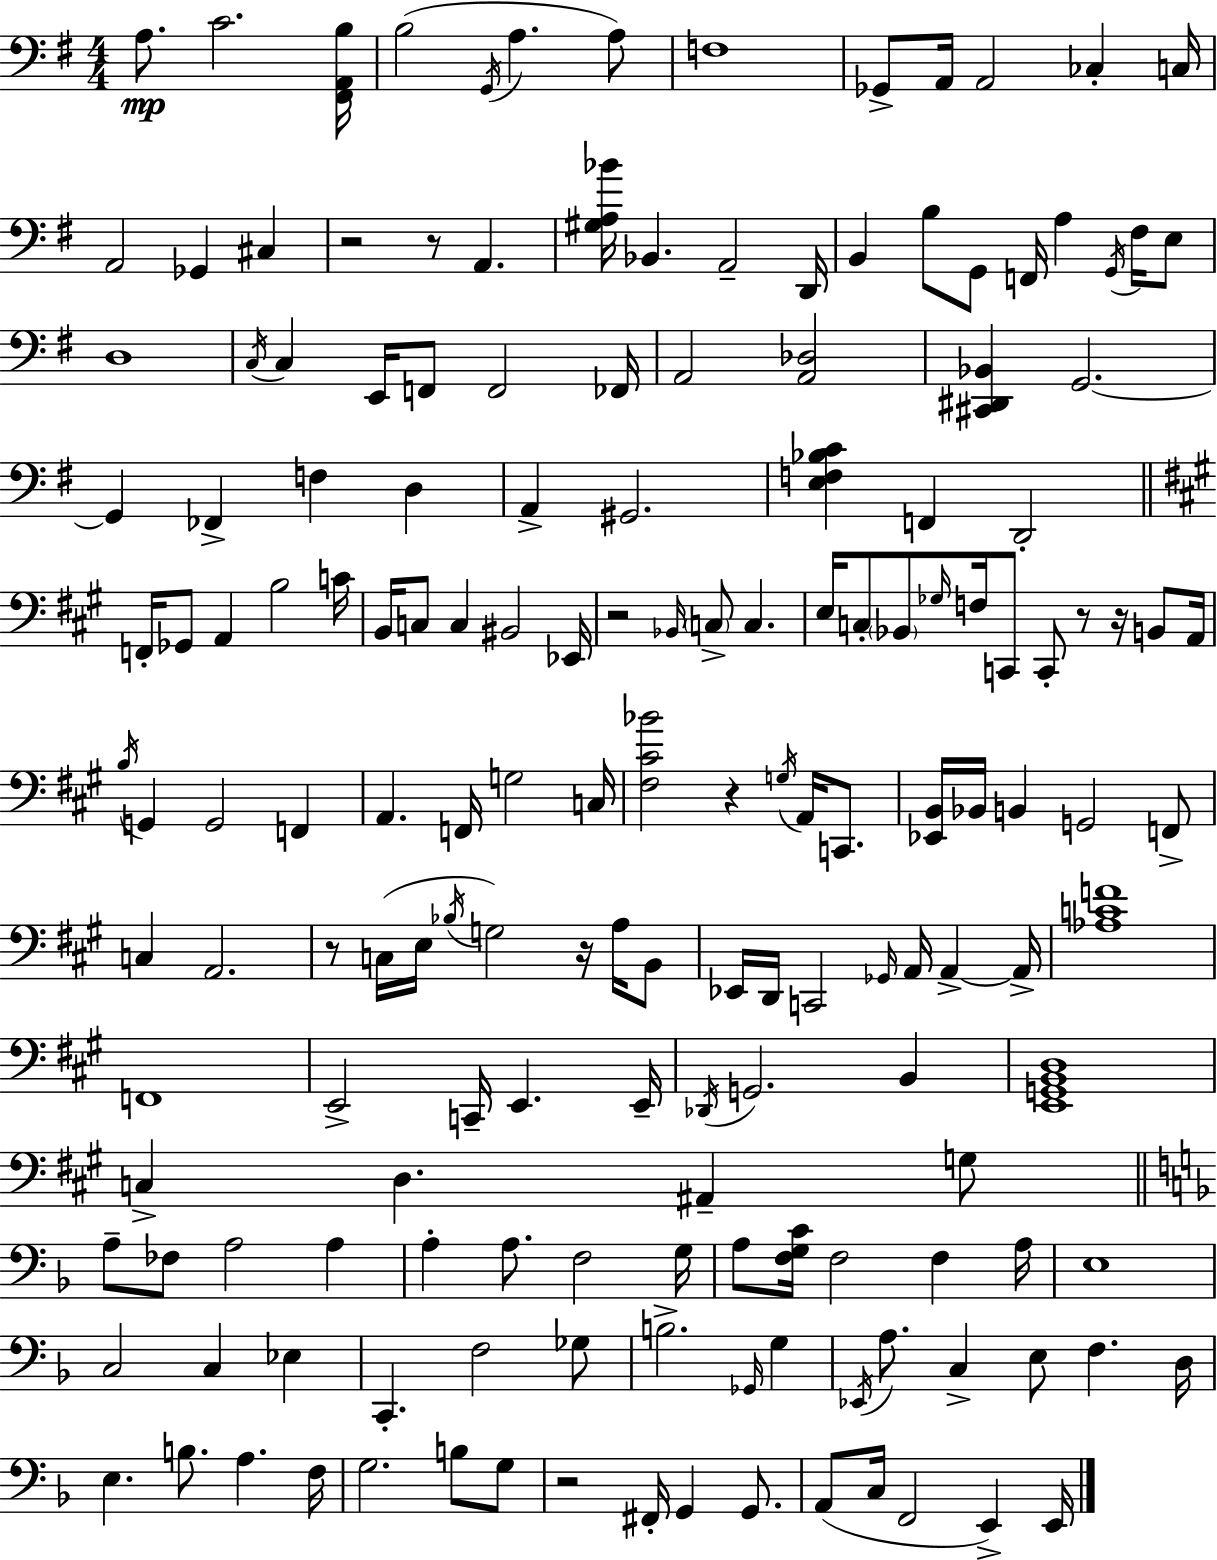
X:1
T:
M:4/4
L:1/8
K:G clef=bass
!mp!A,3/2 C6 [F,,A,,B,]/2 | (B,4 {/G,,/2} A,3 A,) | =F,8 | !accent!_G,, A,,/2 A,,4 ._C,2 =C,/2 |
A,,4 _G,,2 ^C,2 | z4 z A,,3 | [^G,A,_B]/2 _B,,3 !tenuto!A,,4 D,,/2 | B,,2 B, G,, =F,,/2 A,2 {/G,,/2} ^F,/2 E, |
D,8 | {/C,/2} C,2 E,,/2 =F,, =F,,4 _F,,/2 | A,,4 [A,,_D,]4 | [^C,,^D,,_B,,]2 G,,6- |
G,,2 !accent!_F,,2 =F,2 D,2 | !accent!A,,2 ^G,,6 | [E,=F,_B,C]2 =F,,2 .D,,4 ||
K:A clef=bass
.=F,,/2 _G,, A,,2 B,4 =C/2 | B,,/2 =C, =C,2 ^B,,4 _E,,/2 | z4 {_B,,/2} !accent!=C, =C,3 | E,/2 .=C, _B,, {_G,/2} =F,/2 =C,, .=C,, z z/2 =B,, A,,/2 |
{/B,/2} =G,,2 =G,,4 =F,,2 | A,,3 =F,,/2 =G,4 =C,/2 | [F,C_B]4 z2 {/=G,/2} A,,/2 =C,,3/2 | [_E,,B,,]/2 _B,,/2 =B,,2 =G,,4 !accent!=F,, |
=C,2 A,,6 | z (=C,/2 E,/2 {/_B,/2} =G,4) z/2 A,/2 =B,, | _E,,/2 D,,/2 =C,,4 {_G,,/2} A,,/2 !accent!A,,2- !accent!A,,/2 | [_A,=C=F]8 |
=F,,8 | !accent!E,,4 !tenuto!=C,,/2 E,,3 !tenuto!E,,/2 | {/_D,,/2} =G,,6 B,,2 | [E,,=G,,B,,D,]8 |
!accent!=C,2 D,3 !tenuto!^A,,2 =G, ||
K:Dm clef=bass
!tenuto!A, _F, A,4 A,2 | .A,2 A,3/2 F,4 G,/2 | A, [F,G,C]/2 F,4 F,2 A,/2 | E,8 |
C,4 C,2 _E,2 | .C,,3 F,4 _G, | !accent!=B,6 {_G,,/2} =G,2 | {/_E,,/2} A,3/2 !accent!C,2 =E, F,3 D,/2 |
E,3 =B,3/2 A,3 F,/2 | G,6 =B, G, | z4 .^F,,/2 G,,2 G,,3/2 | (A,, C,/2 F,,4 !accent!E,,2) E,,/2 |]